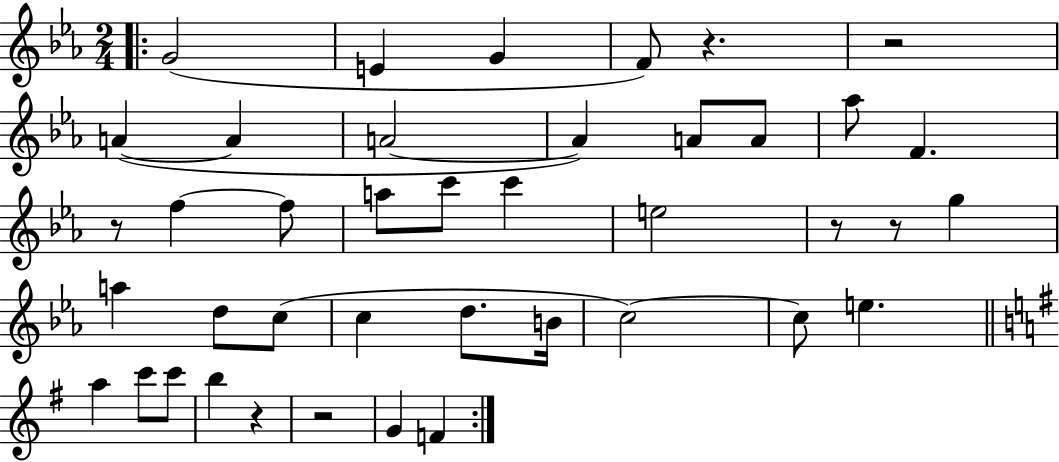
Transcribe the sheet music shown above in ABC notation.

X:1
T:
M:2/4
L:1/8
K:Eb
|: (G4 | =E2 G2 | F) z3 | z4 |
(=A2- =A2 | =A4- | =A2) =A =A | a F3 |
z f2- f | =a c' c'2 | =e4 | z z g2 |
=a2 d (c | c2 d3/2 =B/2 | c4-) | c =e3 ||
K:Em
a2 c' c' | b2 z2 | z4 | G2 =F2 :|